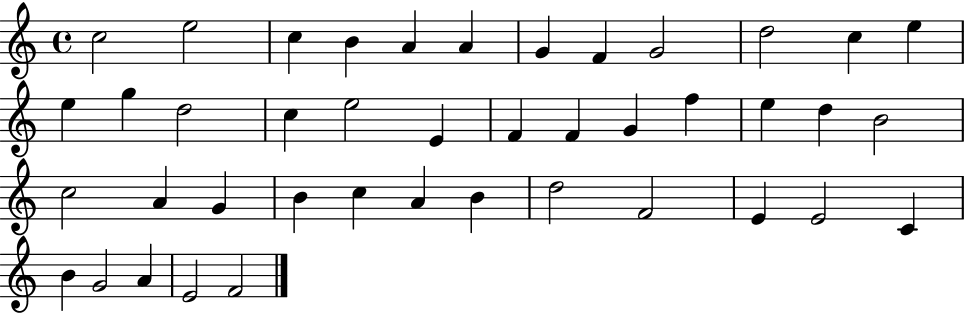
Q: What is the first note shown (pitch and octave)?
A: C5